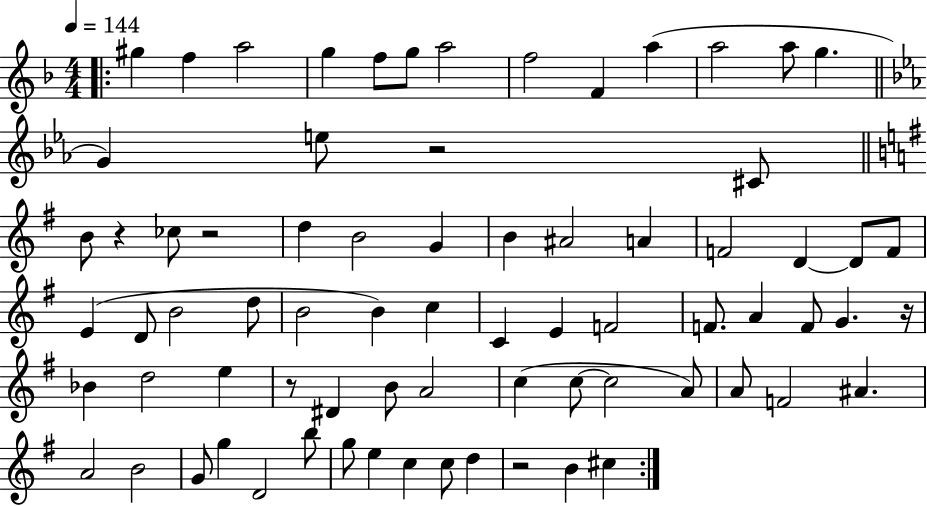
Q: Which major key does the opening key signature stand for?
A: F major